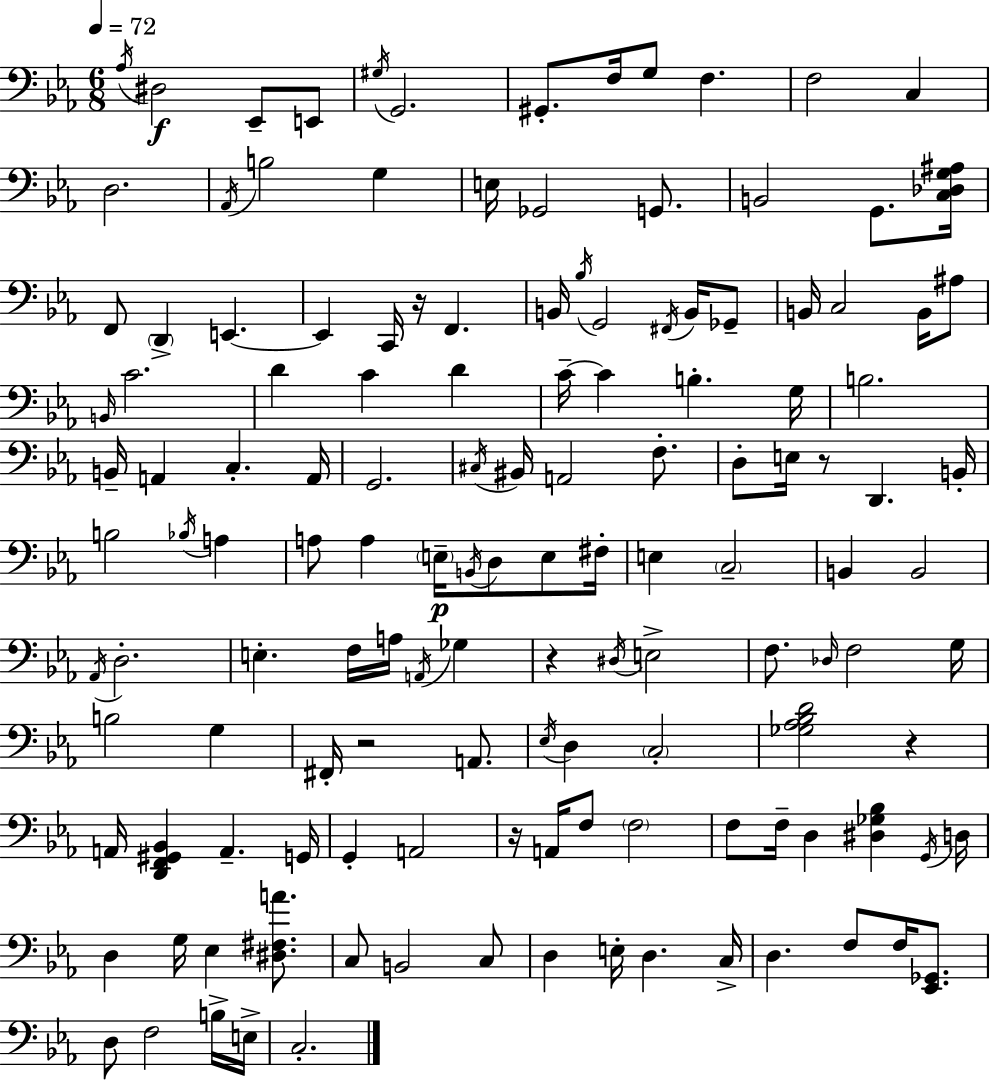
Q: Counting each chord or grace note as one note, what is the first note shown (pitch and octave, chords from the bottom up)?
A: Ab3